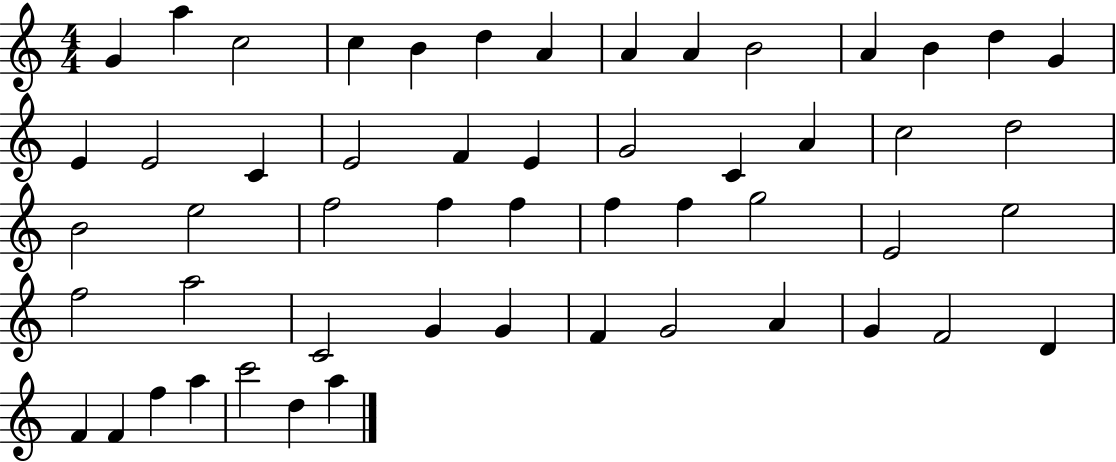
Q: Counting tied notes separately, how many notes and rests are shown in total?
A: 53